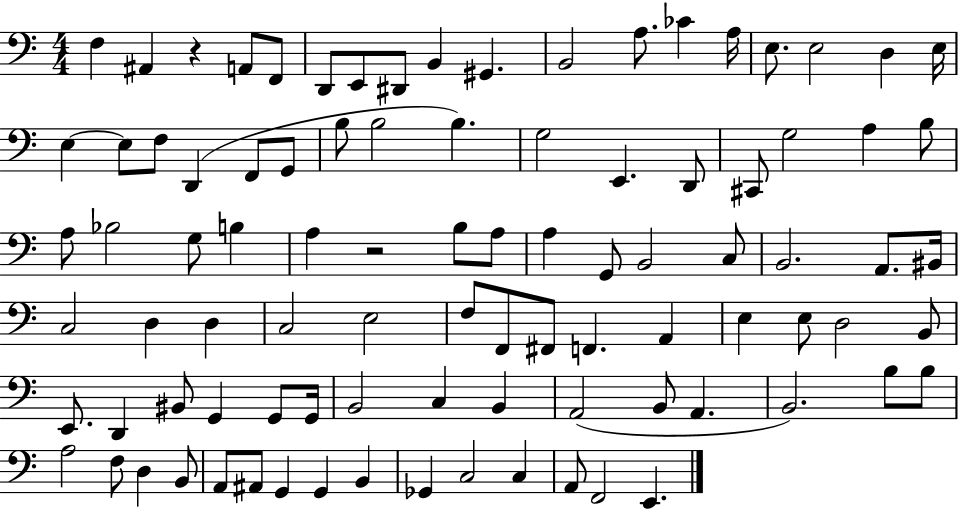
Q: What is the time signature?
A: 4/4